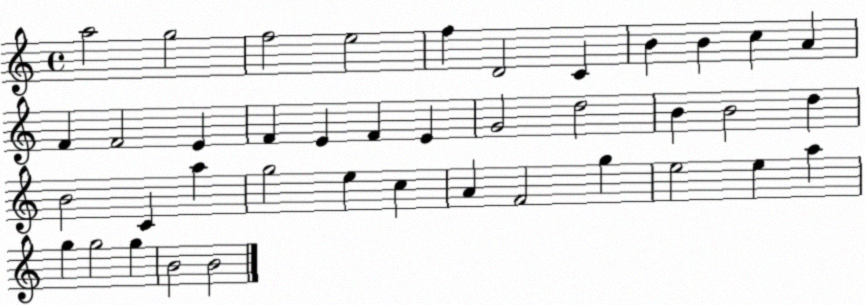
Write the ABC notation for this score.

X:1
T:
M:C
L:1/8
K:C
a4 g4 | f4 e4 | f2 D4 C2 | B2 B2 c2 A2 |
F2 F4 E2 | F2 E2 F2 E2 | G4 d4 | B2 B4 d2 |
B4 C2 a2 | g4 e2 c2 | A2 F4 g2 | e4 e2 a2 |
g2 g4 g2 | B4 B4 |]